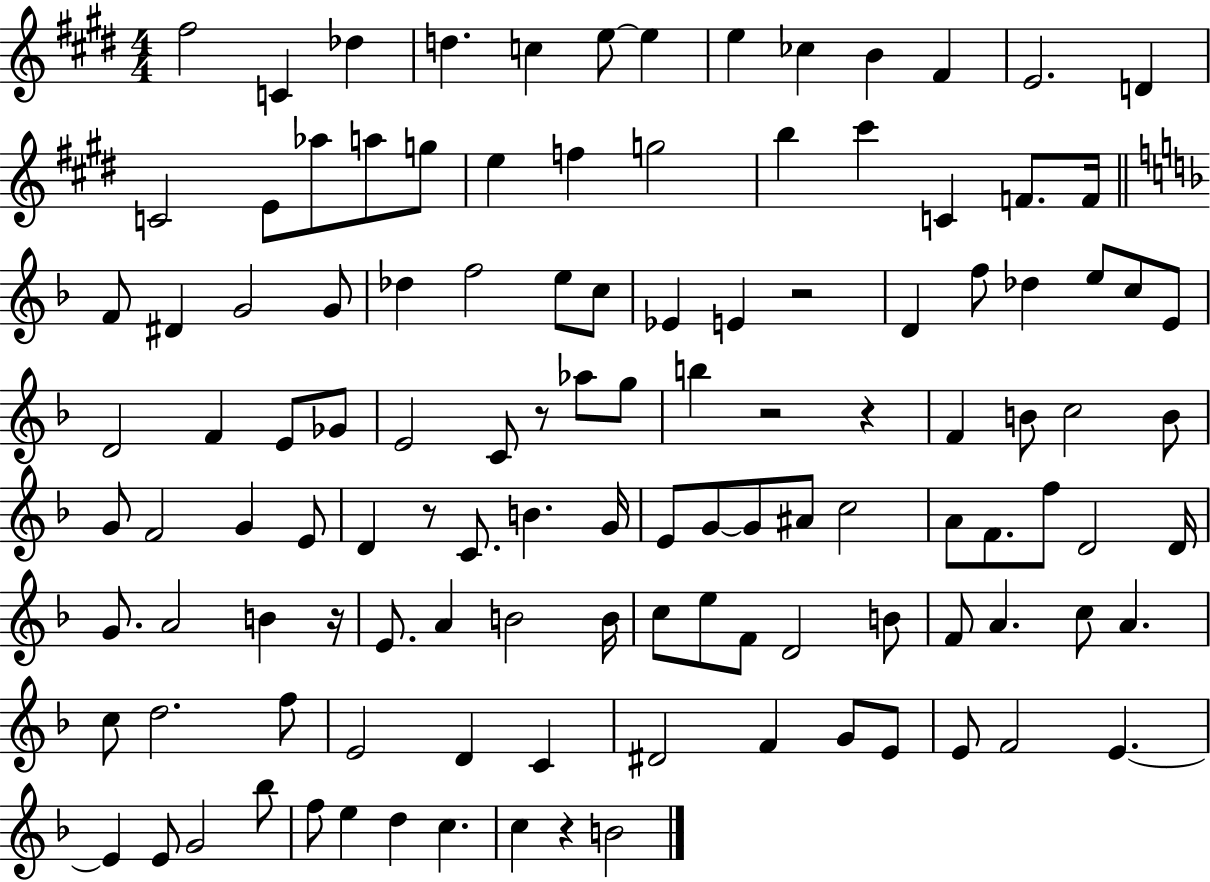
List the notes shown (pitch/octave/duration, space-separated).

F#5/h C4/q Db5/q D5/q. C5/q E5/e E5/q E5/q Cb5/q B4/q F#4/q E4/h. D4/q C4/h E4/e Ab5/e A5/e G5/e E5/q F5/q G5/h B5/q C#6/q C4/q F4/e. F4/s F4/e D#4/q G4/h G4/e Db5/q F5/h E5/e C5/e Eb4/q E4/q R/h D4/q F5/e Db5/q E5/e C5/e E4/e D4/h F4/q E4/e Gb4/e E4/h C4/e R/e Ab5/e G5/e B5/q R/h R/q F4/q B4/e C5/h B4/e G4/e F4/h G4/q E4/e D4/q R/e C4/e. B4/q. G4/s E4/e G4/e G4/e A#4/e C5/h A4/e F4/e. F5/e D4/h D4/s G4/e. A4/h B4/q R/s E4/e. A4/q B4/h B4/s C5/e E5/e F4/e D4/h B4/e F4/e A4/q. C5/e A4/q. C5/e D5/h. F5/e E4/h D4/q C4/q D#4/h F4/q G4/e E4/e E4/e F4/h E4/q. E4/q E4/e G4/h Bb5/e F5/e E5/q D5/q C5/q. C5/q R/q B4/h